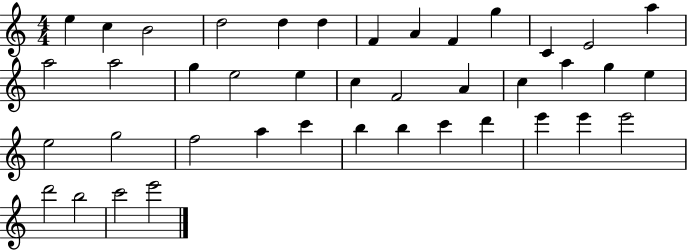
E5/q C5/q B4/h D5/h D5/q D5/q F4/q A4/q F4/q G5/q C4/q E4/h A5/q A5/h A5/h G5/q E5/h E5/q C5/q F4/h A4/q C5/q A5/q G5/q E5/q E5/h G5/h F5/h A5/q C6/q B5/q B5/q C6/q D6/q E6/q E6/q E6/h D6/h B5/h C6/h E6/h